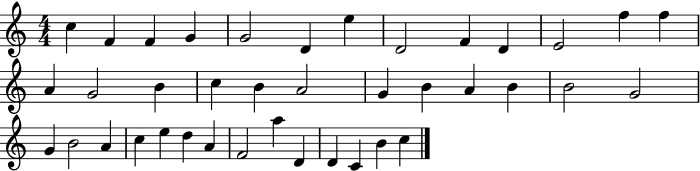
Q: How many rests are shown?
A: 0